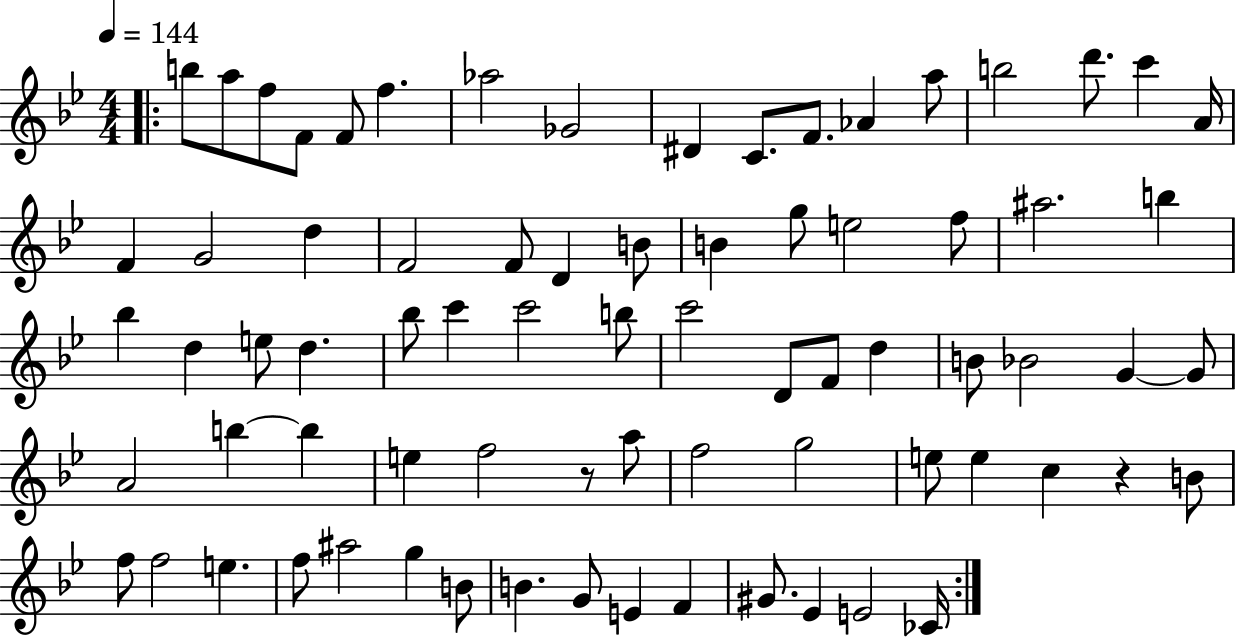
B5/e A5/e F5/e F4/e F4/e F5/q. Ab5/h Gb4/h D#4/q C4/e. F4/e. Ab4/q A5/e B5/h D6/e. C6/q A4/s F4/q G4/h D5/q F4/h F4/e D4/q B4/e B4/q G5/e E5/h F5/e A#5/h. B5/q Bb5/q D5/q E5/e D5/q. Bb5/e C6/q C6/h B5/e C6/h D4/e F4/e D5/q B4/e Bb4/h G4/q G4/e A4/h B5/q B5/q E5/q F5/h R/e A5/e F5/h G5/h E5/e E5/q C5/q R/q B4/e F5/e F5/h E5/q. F5/e A#5/h G5/q B4/e B4/q. G4/e E4/q F4/q G#4/e. Eb4/q E4/h Cb4/s